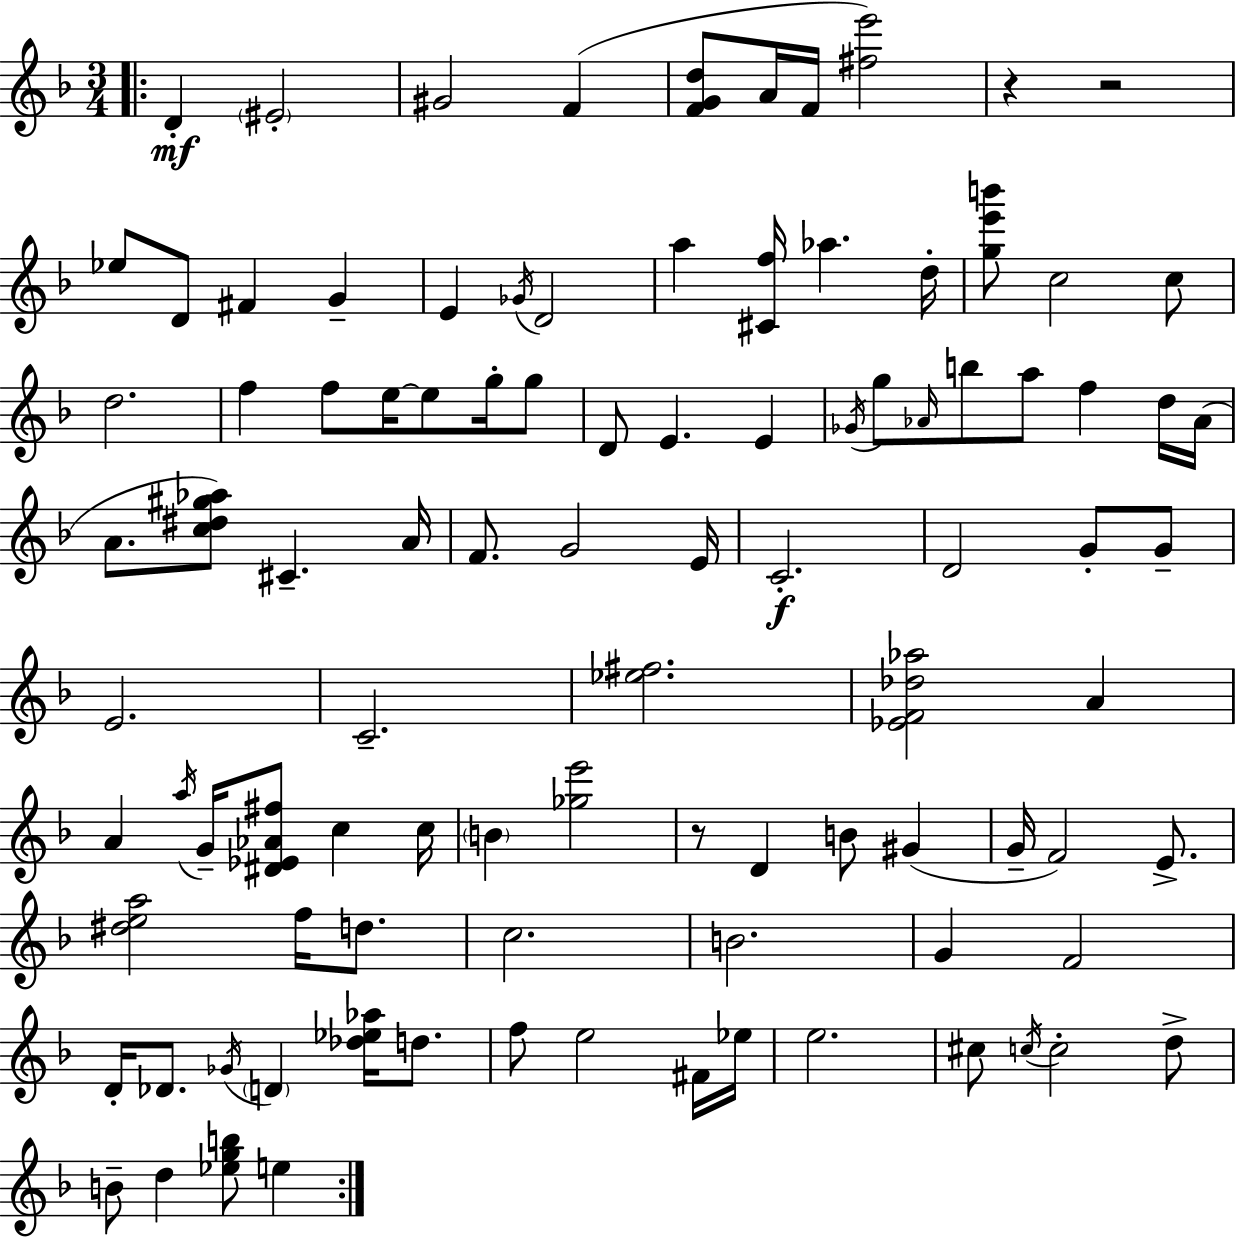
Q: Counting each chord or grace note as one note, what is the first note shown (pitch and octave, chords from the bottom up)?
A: D4